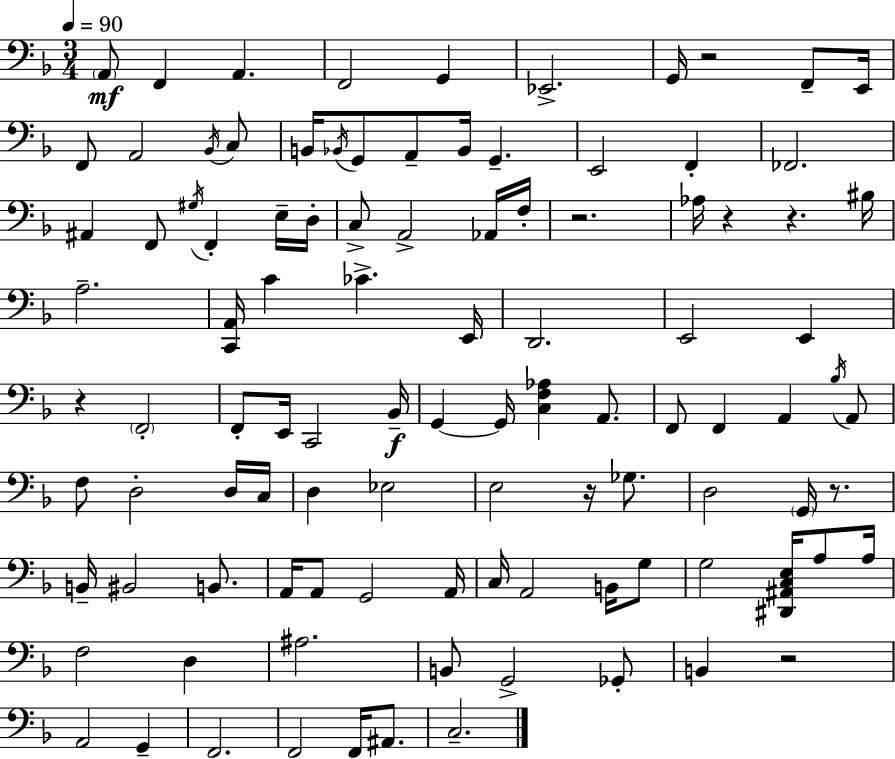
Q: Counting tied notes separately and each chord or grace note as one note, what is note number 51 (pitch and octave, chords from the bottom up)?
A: A2